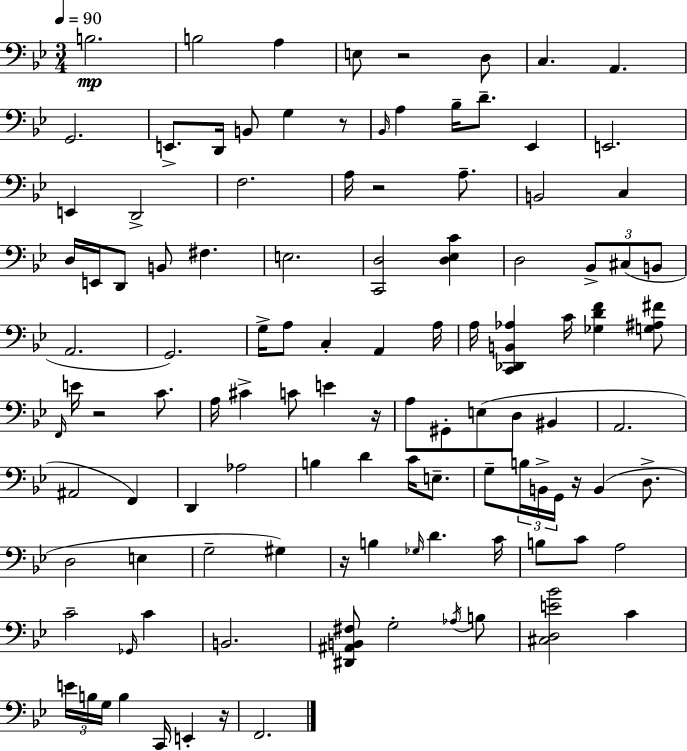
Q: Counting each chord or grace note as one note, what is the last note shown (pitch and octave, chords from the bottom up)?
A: F2